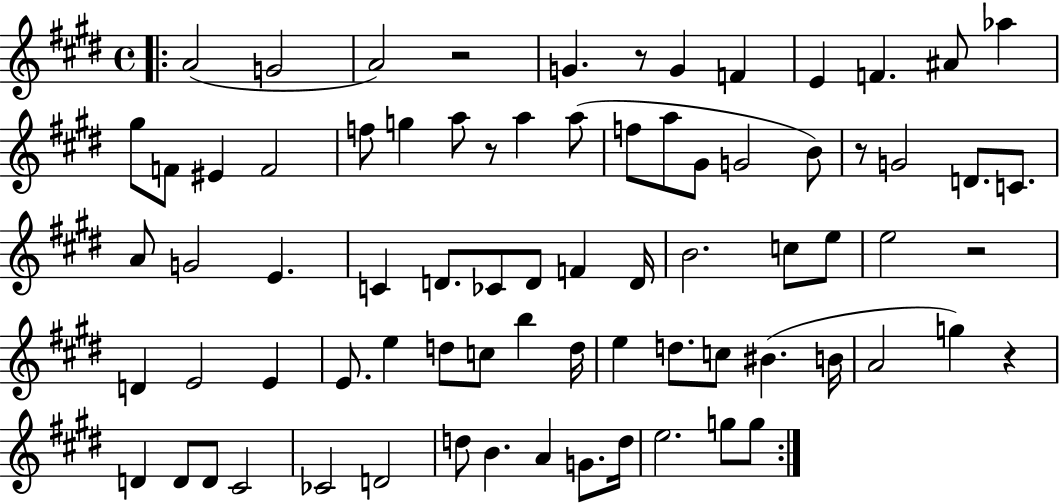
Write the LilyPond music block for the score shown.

{
  \clef treble
  \time 4/4
  \defaultTimeSignature
  \key e \major
  \repeat volta 2 { \bar ".|:" a'2( g'2 | a'2) r2 | g'4. r8 g'4 f'4 | e'4 f'4. ais'8 aes''4 | \break gis''8 f'8 eis'4 f'2 | f''8 g''4 a''8 r8 a''4 a''8( | f''8 a''8 gis'8 g'2 b'8) | r8 g'2 d'8. c'8. | \break a'8 g'2 e'4. | c'4 d'8. ces'8 d'8 f'4 d'16 | b'2. c''8 e''8 | e''2 r2 | \break d'4 e'2 e'4 | e'8. e''4 d''8 c''8 b''4 d''16 | e''4 d''8. c''8 bis'4.( b'16 | a'2 g''4) r4 | \break d'4 d'8 d'8 cis'2 | ces'2 d'2 | d''8 b'4. a'4 g'8. d''16 | e''2. g''8 g''8 | \break }
}